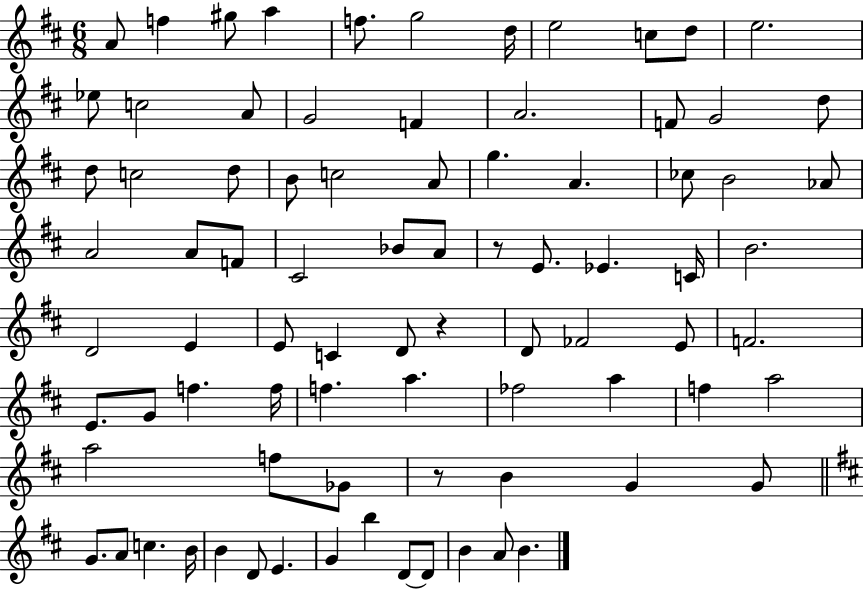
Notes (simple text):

A4/e F5/q G#5/e A5/q F5/e. G5/h D5/s E5/h C5/e D5/e E5/h. Eb5/e C5/h A4/e G4/h F4/q A4/h. F4/e G4/h D5/e D5/e C5/h D5/e B4/e C5/h A4/e G5/q. A4/q. Cb5/e B4/h Ab4/e A4/h A4/e F4/e C#4/h Bb4/e A4/e R/e E4/e. Eb4/q. C4/s B4/h. D4/h E4/q E4/e C4/q D4/e R/q D4/e Fb4/h E4/e F4/h. E4/e. G4/e F5/q. F5/s F5/q. A5/q. Fb5/h A5/q F5/q A5/h A5/h F5/e Gb4/e R/e B4/q G4/q G4/e G4/e. A4/e C5/q. B4/s B4/q D4/e E4/q. G4/q B5/q D4/e D4/e B4/q A4/e B4/q.